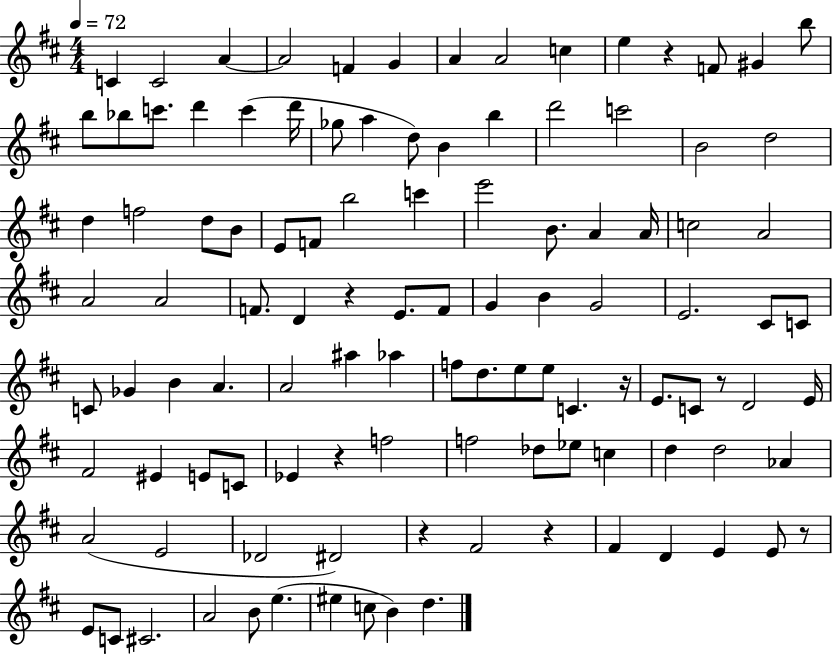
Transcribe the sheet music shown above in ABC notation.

X:1
T:
M:4/4
L:1/8
Q:1/4=72
K:D
=C2 =C4 A2- | A4 =F2 G2 | A2 A4 =c2 | e2 z2 =F ^G2 b |
b _b =c'3/2 d'2 (=c'2 d'/2 | _g a2 d) B2 b2 | d'4 =c'4 | B4 d4 |
d2 =f4 d B | E =F b4 =c'2 | e'4 B3/2 A2 A/2 | =c4 A4 |
A4 A4 | =F3/2 D2 z2 E3/2 =F | G2 B2 G4 | E6 C =C |
=C _G2 B2 A3 | A4 ^a2 _a2 | =f d3/2 e e =C3 z/2 | E3/2 =C z D4 E/2 |
F4 ^E2 =E =C | _E2 z2 =f4 | =f4 _d _e =c2 | d2 d4 _A2 |
(A4 E4 | _D4 ^D4) | z2 F4 z2 | F2 D2 E2 E z |
E =C ^C6 | A4 B (e3 | ^e2 =c B2) d3 |]